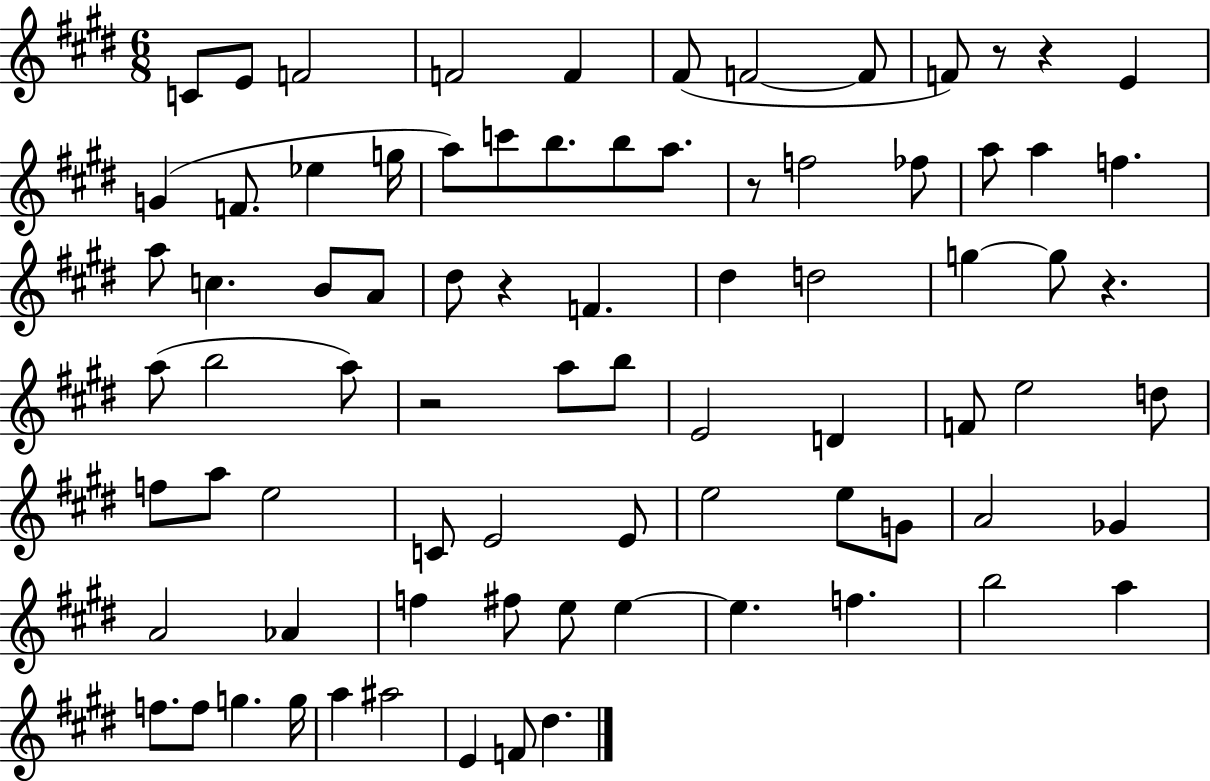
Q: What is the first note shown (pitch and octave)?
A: C4